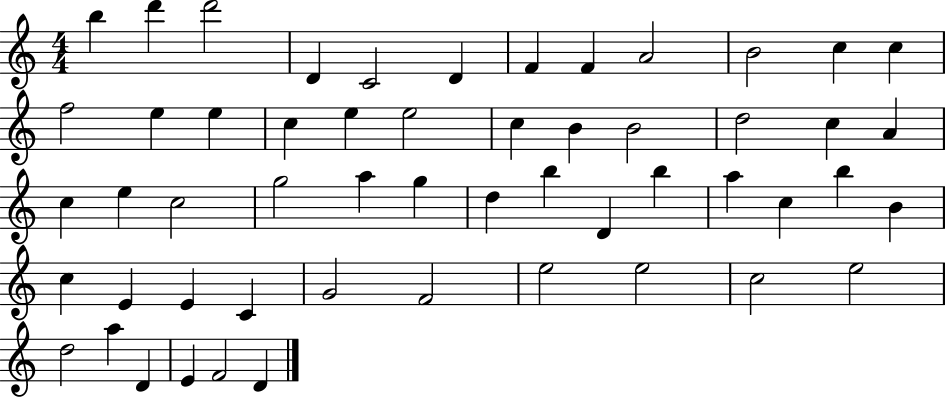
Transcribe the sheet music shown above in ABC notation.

X:1
T:
M:4/4
L:1/8
K:C
b2 d'2 d'4 | D2 C4 D2 | F2 F2 A4 | B4 c2 c2 |
f4 e2 e2 | c2 e2 e4 | c2 B2 B4 | d4 c2 A2 |
c2 e2 c4 | g4 a2 g2 | d2 b2 D2 b2 | a2 c2 b2 B2 |
c2 E2 E2 C2 | G4 F4 | e4 e4 | c4 e4 |
d4 a2 D2 | E2 F4 D2 |]